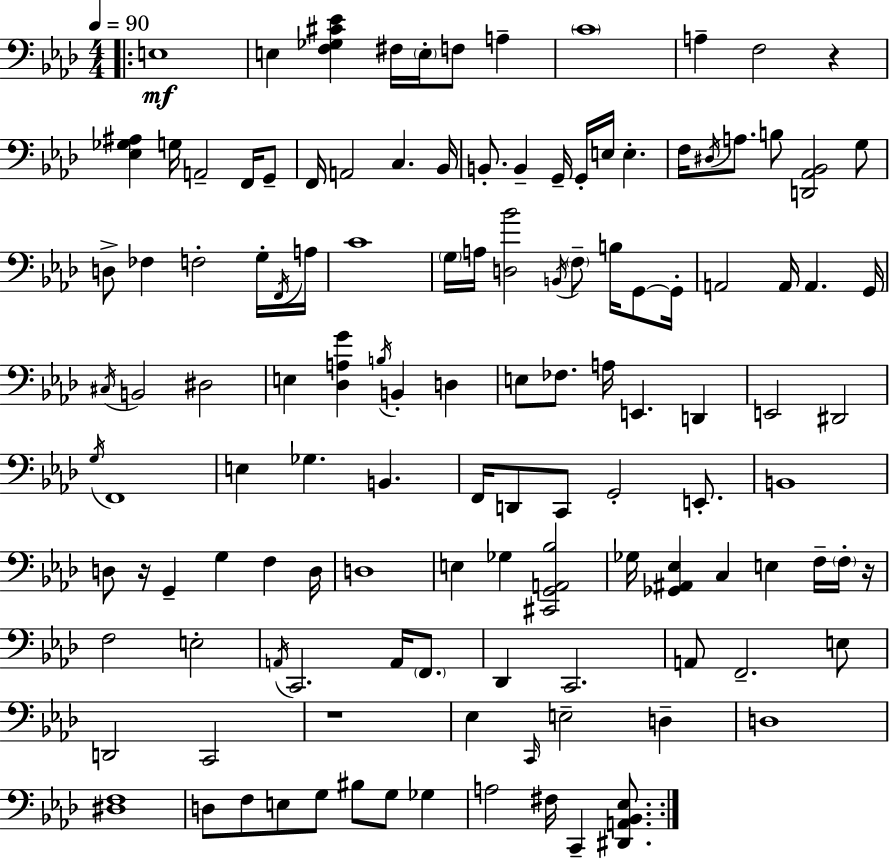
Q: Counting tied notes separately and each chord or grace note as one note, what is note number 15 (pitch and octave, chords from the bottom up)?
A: G2